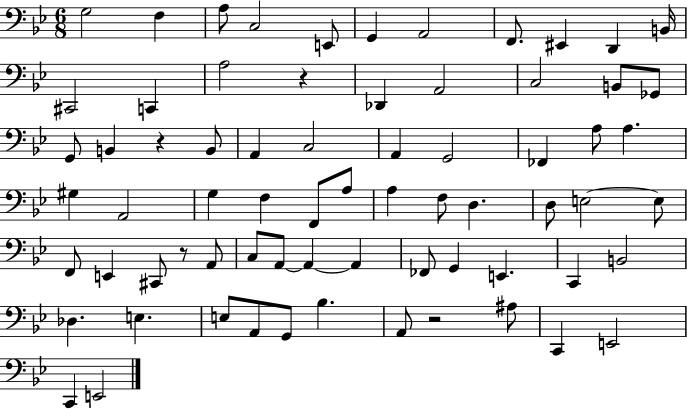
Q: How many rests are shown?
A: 4